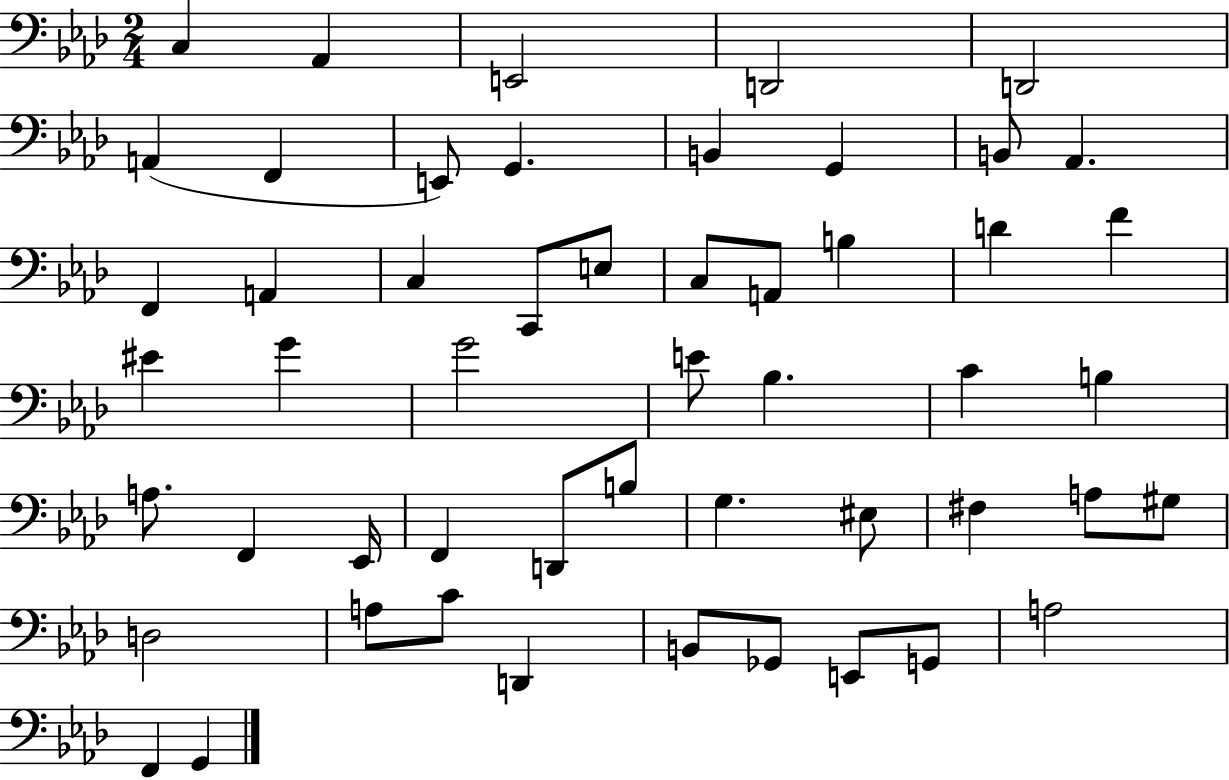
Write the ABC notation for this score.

X:1
T:
M:2/4
L:1/8
K:Ab clef=bass
C,2 A,,2 | =E,,4 | =D,,4 | =D,,4 |
(=A,,2 F,,2 | =E,,) G,,3 | =B,,2 G,,2 | =B,, A,,3 |
F,,2 =A,,2 | C,2 C,, =E, | C, =A,, =B,2 | =D2 F2 |
^E2 G2 | G4 | =E B,3 | C2 =B,2 |
=A,3/2 F,,2 E,,/2 | F,,2 =D,, =B, | G,3 ^E, | ^F,2 =A, ^G, |
=D,4 | =A, C =D,,2 | =B,, _G,, =E,, =G,, | =A,4 |
F,,2 G,,2 |]